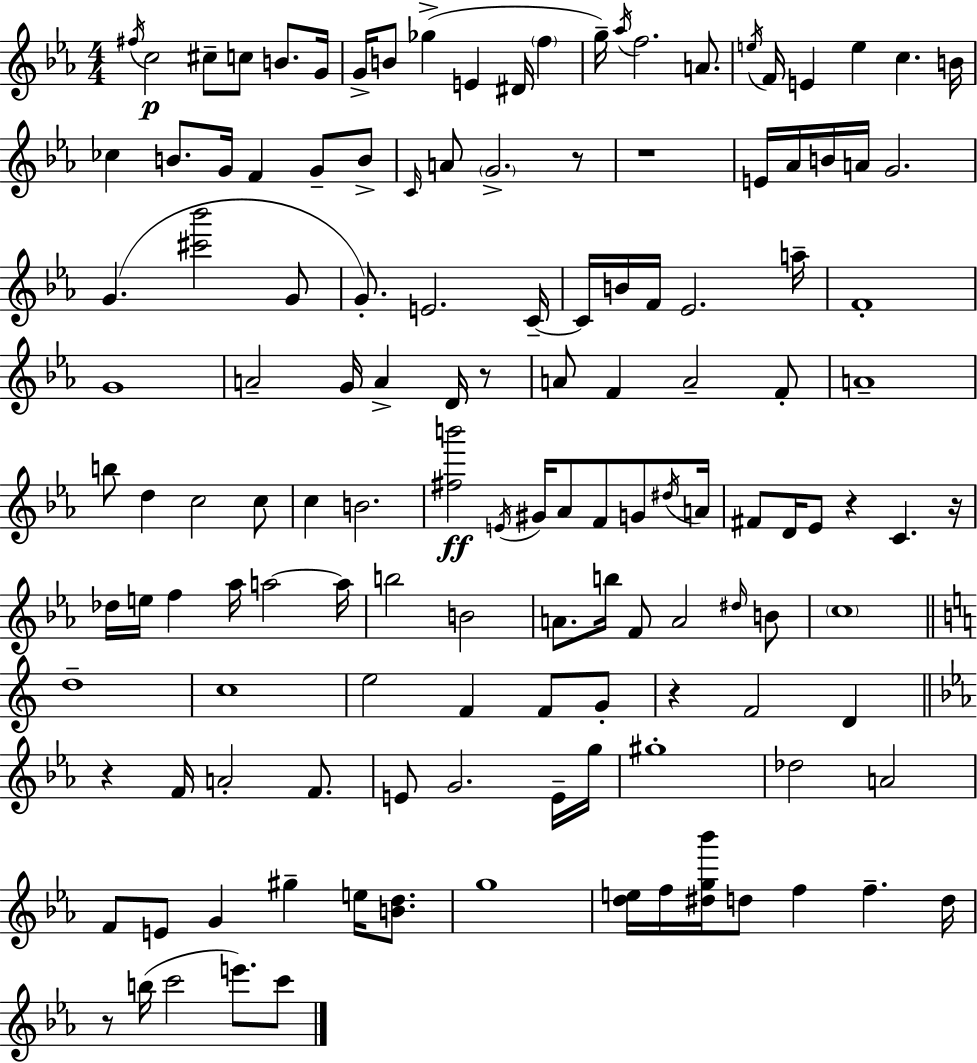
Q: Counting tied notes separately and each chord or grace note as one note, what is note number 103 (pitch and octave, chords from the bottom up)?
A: E4